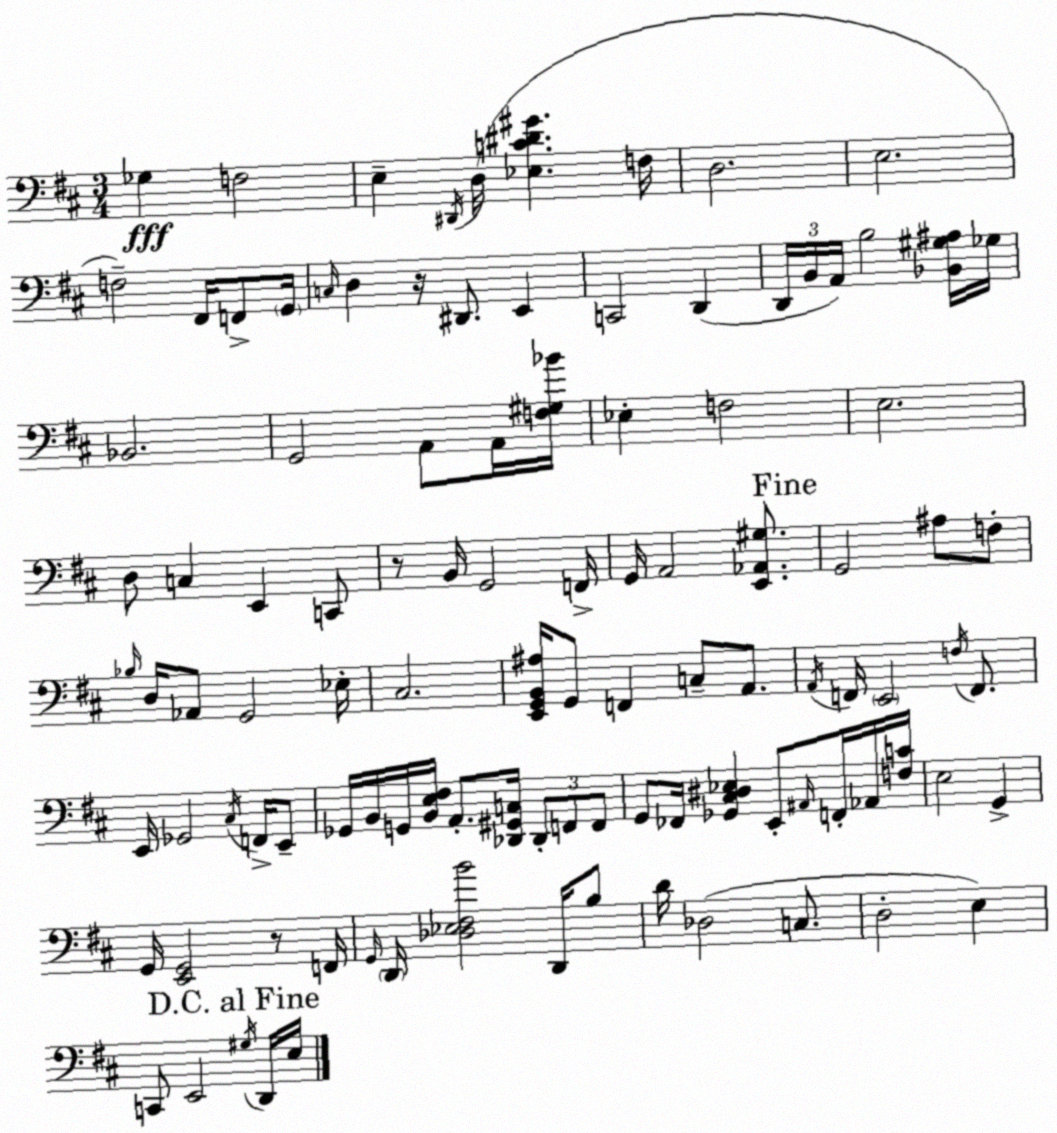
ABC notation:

X:1
T:
M:3/4
L:1/8
K:D clef=bass
!fff!_G,2 =F,4 | !tenuto!E,2 {/^D,,/2} (=D,/2 [_E,=C^D^G]3 =F,/2 | D,6 | E,6 |
!tenuto!=F,4) ^F,,/2 !accent!=F,, G,,/2 | {=C,/2} D,2 z/2 ^D,,3/2 E,,2 | =C,,4 (D,,2 | (3D,,/2 B,,/2 A,,/2) B,4 [_B,,^G,^A,]/2 _G,/2 |
_B,,6 | G,,4 A,, A,,/2 [=F,^G,_B]/2 | ._E,2 =F,4 | E,6 |
D, =C,2 E,,2 =C,, | z B,,/2 G,,4 !accent!=F,,/2 | G,,/2 A,,4 [E,,_A,,^G,]3/2 "^Fine"| G,,4 ^A, .=F, |
{_B,/2} D,/2 _A,, G,,4 ._E,/2 | C,6 | [E,,G,,B,,^A,]/2 G,, =F,,2 !tenuto!=C, =A,,3/2 | {/A,,/2} =F,,/2 E,,4 {/=F,/2} =F,,3/2 |
E,,/2 _G,,4 {/C,/2} !accent!=F,,/2 !tenuto!E,, | _G,,/2 B,,/2 =G,,/2 [B,,E,F,]/2 .A,,3/2 [_D,,^G,,=C,]/2 (3._D,, =F,, =F,, | G,, _F,,/2 [_G,,C,^D,_E,]2 .=E,, {^A,,/2} .=F,,/2 _A,,/2 [=F,=C]/2 | E,4 !accent!G,,2 |
G,,/2 [E,,G,,]4 z =F,,/2 | {G,,/2} D,,/2 [_D,_E,F,B]4 =D,,/2 B, | D/2 (_D,4 =C,3/2 | .D,4 E,2) |
=C,, E,,4 {/^G,/2} D,,/2 E,/2 "^D.C. al Fine"|]